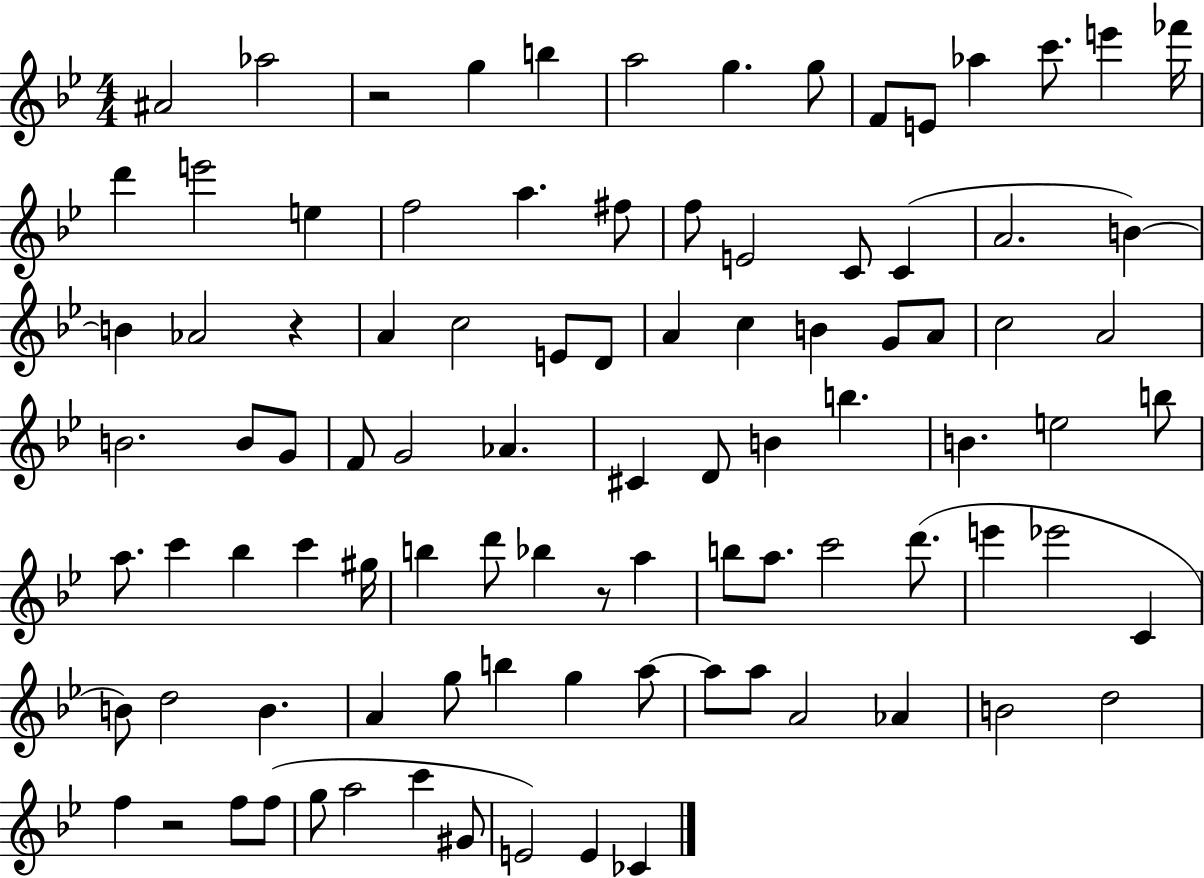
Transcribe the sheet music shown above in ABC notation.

X:1
T:
M:4/4
L:1/8
K:Bb
^A4 _a4 | z4 g2 =b2 | a4 g3 g | F =E _a2 c'3/2 =e'2 _f'/2 |
d'2 =e'4 =e2 | f4 a3 ^f | f =E4 C (C2 | A6 =B2-) |
=B2 _A4 z2 | A2 c4 =E D | A2 c2 =B2 G A | c4 A4 |
=B6 =B G | F G4 _A3 | ^C2 D =B2 =b3 | =B3 =e4 =b |
a3/2 c'2 b2 c'2 ^g/2 | =b2 d' _b2 z a2 | =b a3/2 c'4 (d'3/2 | =e'2 _e'4 C2 |
=B) d4 =B3 | A2 g =b2 g2 a- | a a A4 _A2 | =B4 d4 |
f2 z4 f (f | g a4 c'2 ^G | =E4) =E2 _C2 |]